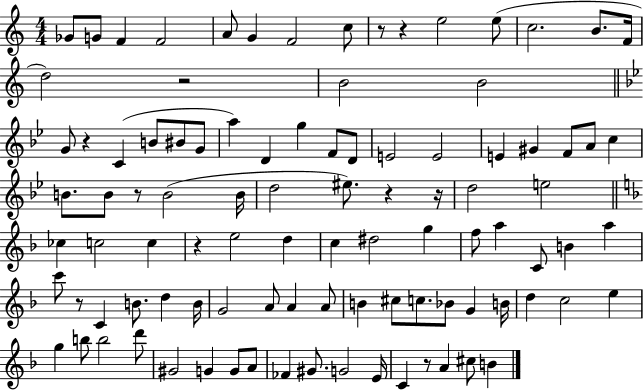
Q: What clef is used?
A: treble